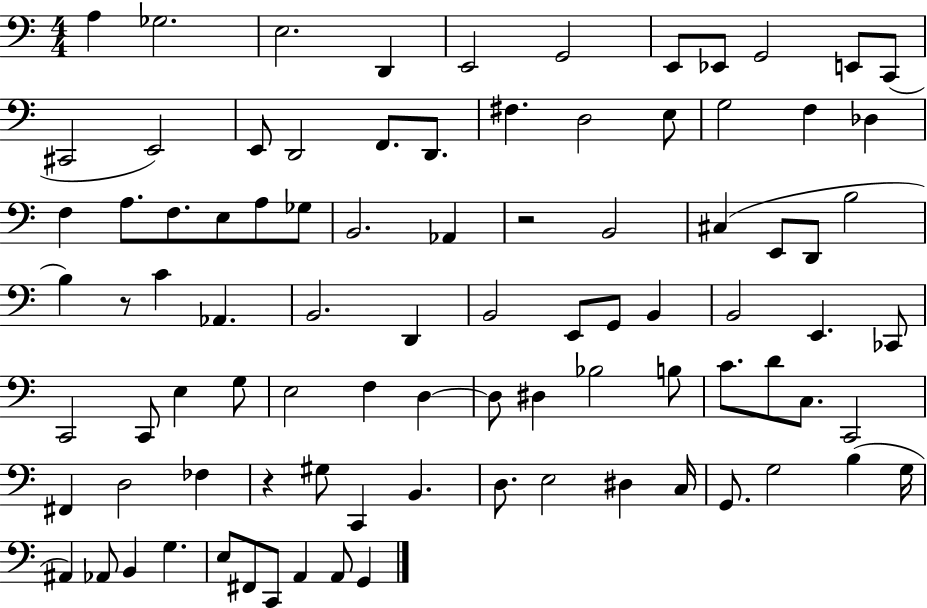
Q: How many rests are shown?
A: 3